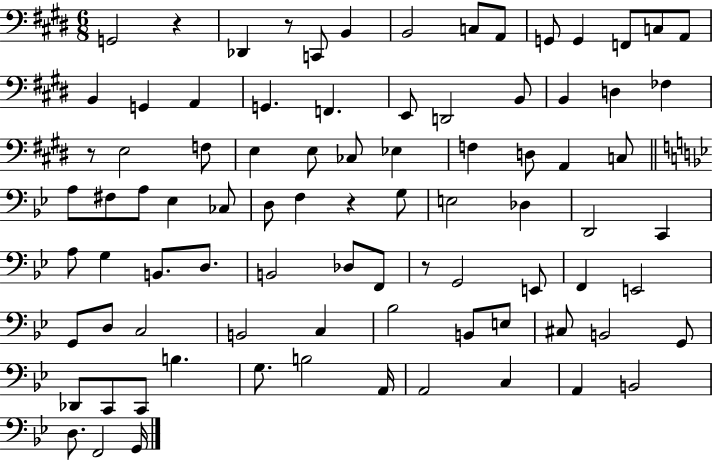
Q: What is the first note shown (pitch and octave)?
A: G2